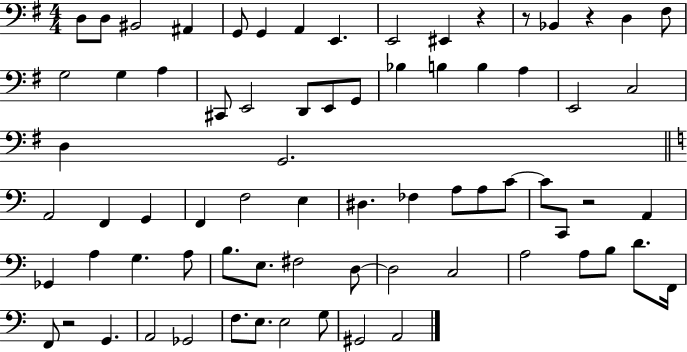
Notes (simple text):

D3/e D3/e B#2/h A#2/q G2/e G2/q A2/q E2/q. E2/h E#2/q R/q R/e Bb2/q R/q D3/q F#3/e G3/h G3/q A3/q C#2/e E2/h D2/e E2/e G2/e Bb3/q B3/q B3/q A3/q E2/h C3/h D3/q G2/h. A2/h F2/q G2/q F2/q F3/h E3/q D#3/q. Fb3/q A3/e A3/e C4/e C4/e C2/e R/h A2/q Gb2/q A3/q G3/q. A3/e B3/e. E3/e. F#3/h D3/e D3/h C3/h A3/h A3/e B3/e D4/e. F2/s F2/e R/h G2/q. A2/h Gb2/h F3/e. E3/e. E3/h G3/e G#2/h A2/h